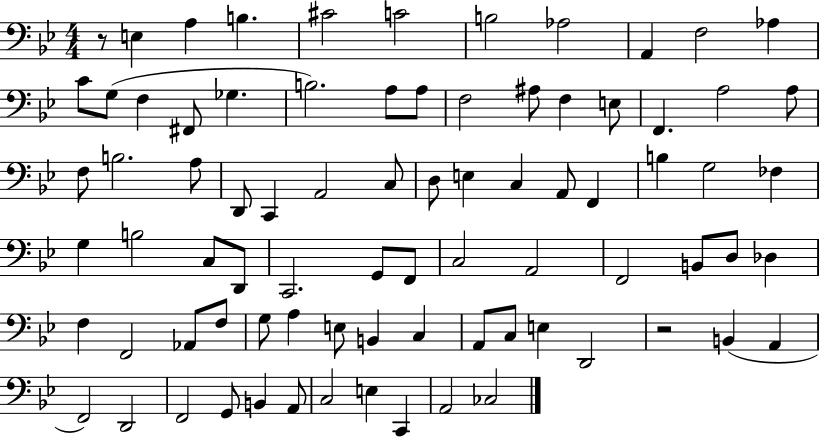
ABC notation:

X:1
T:
M:4/4
L:1/8
K:Bb clef=bass
z =E,2 A,2 =B,3 | ^C4 =C4 | =B,4 _A,4 | A,,2 F,4 _A,2 |
C (G, F,2 ^F,, _G,3 | =B,6) A, A, | F,4 ^A, F,2 =E, | F,,3 A,4 A, |
F, =B,6 A, | D,, C,,2 A,,4 C, | D, =E,2 C,2 A,, F,,2 | =B,2 G,4 _F,2 |
G,2 =B,4 C, D,, | C,,6 G,, F,, | C,4 A,,4 | F,,4 =B,, D, _D,2 |
F,2 F,,4 _A,, F, | G, A,2 =E, =B,,2 C,2 | A,, C, =E,2 D,,4 | z4 (=B,,2 A,,2 |
F,,4) D,,4 | F,,4 G,, =B,,2 A,, | C,4 =E,2 C,,2 | A,,4 _C,4 |]